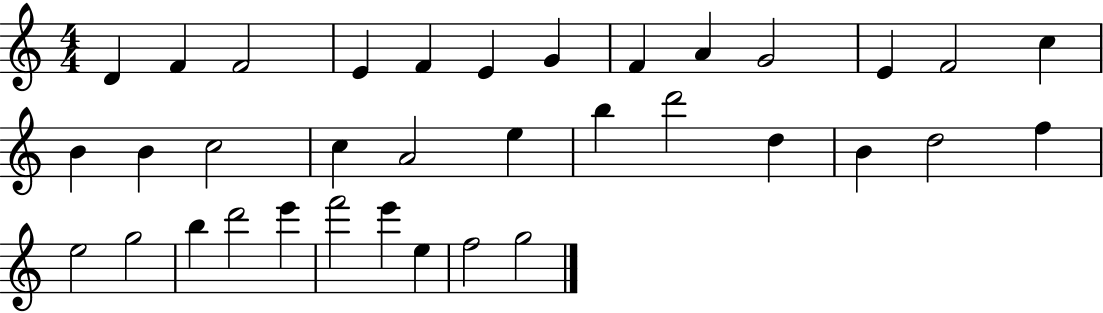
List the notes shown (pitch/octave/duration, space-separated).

D4/q F4/q F4/h E4/q F4/q E4/q G4/q F4/q A4/q G4/h E4/q F4/h C5/q B4/q B4/q C5/h C5/q A4/h E5/q B5/q D6/h D5/q B4/q D5/h F5/q E5/h G5/h B5/q D6/h E6/q F6/h E6/q E5/q F5/h G5/h